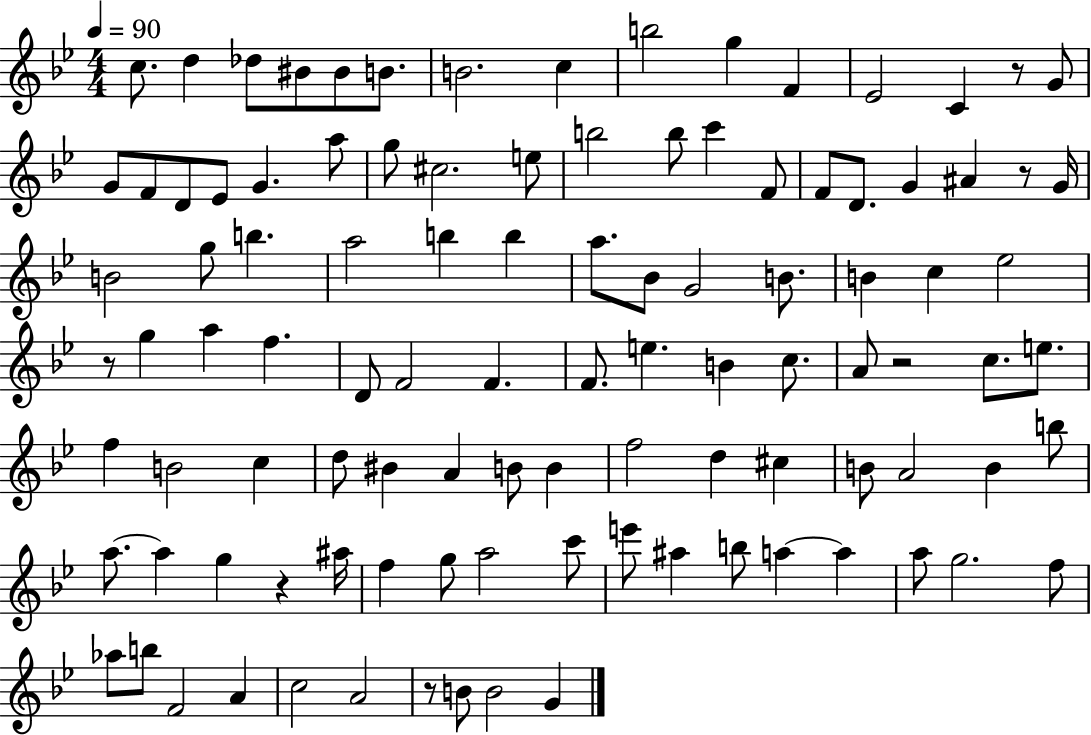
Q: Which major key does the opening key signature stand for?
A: Bb major